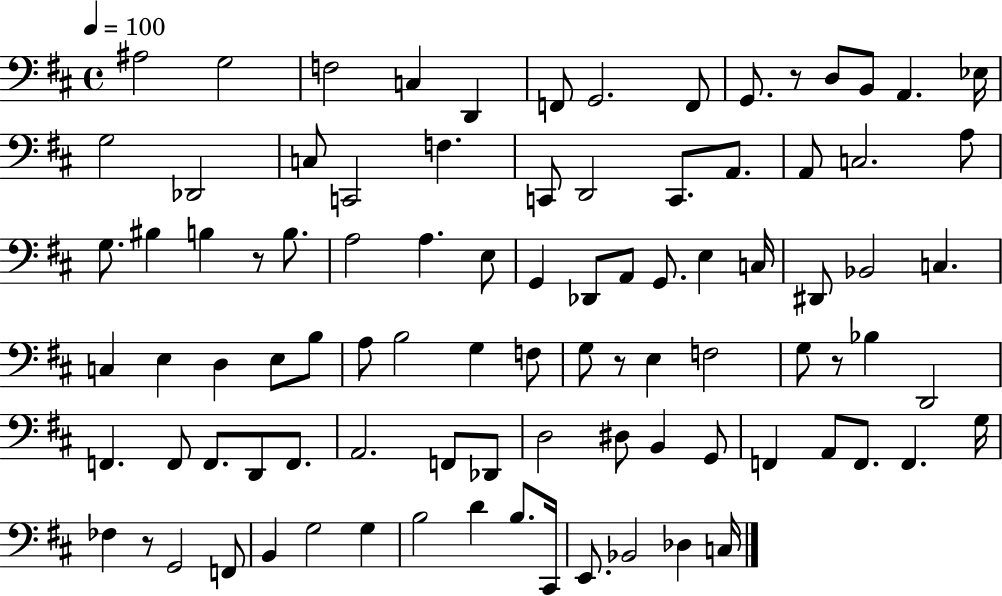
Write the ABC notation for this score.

X:1
T:
M:C
L:1/8
Q:1/4=100
K:D clef=bass
^A,4 G,4 | =F,4 =C,2 D,,2 | =F,, G,,6 =F,, | G,,3/2 z D, B,, A,,3 _E,/2 |
G,4 _D,,4 | =C, =C,,4 =F,3 | =C,, D,,4 =C,,3/2 A,,3/2 | A,, =C,6 A, |
G,3/2 ^B,2 =B,2 z =B,3/2 | A,4 A,3 E, | G,,2 _D,, A,, G,,3/2 E,2 =C,/2 | ^D,, _B,,4 =C,3 |
=C,2 E,2 D,2 E, B, | A, B,4 G,2 =F, | G, z E,2 =F,4 | G, z _B,2 D,,4 |
=F,,3 =F,, =F,,3/2 D,, =F,,3/2 | A,,6 =F,, _D,, | D,4 ^D, B,,2 G,, | =F,,2 A,, =F,,3/2 =F,,3 G,/2 |
_F,2 z G,,4 =F,, | B,,2 G,4 G,2 | B,4 D2 B,3/2 C,,/2 | E,,3/2 _B,,4 _D,2 =C,/2 |]